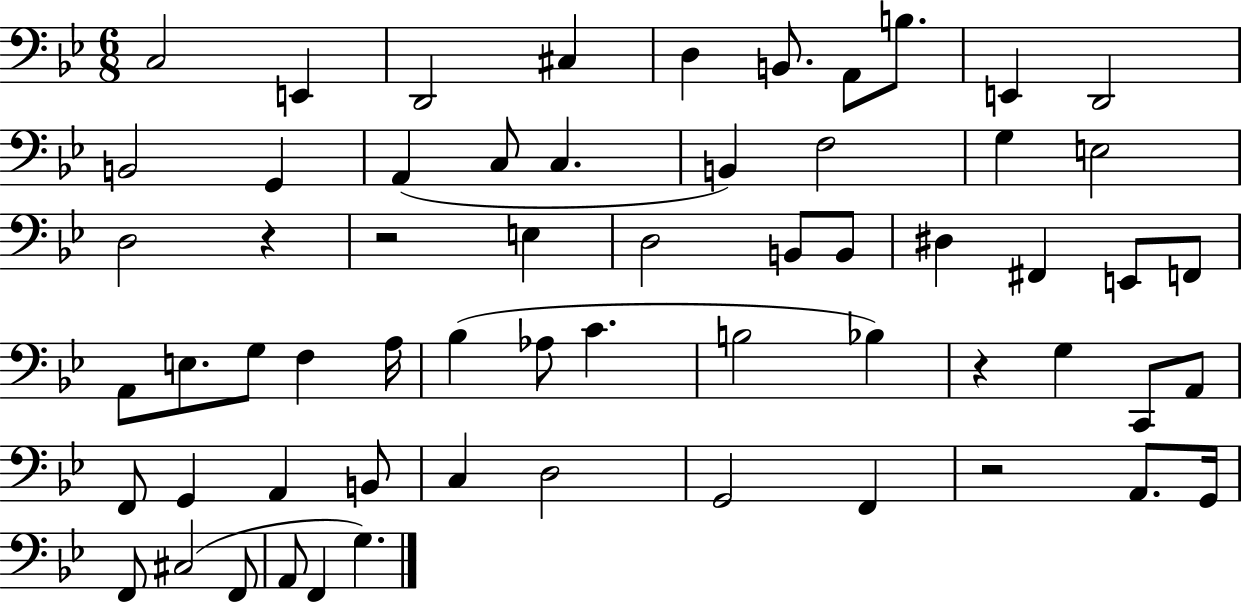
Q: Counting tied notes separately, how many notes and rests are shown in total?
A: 61